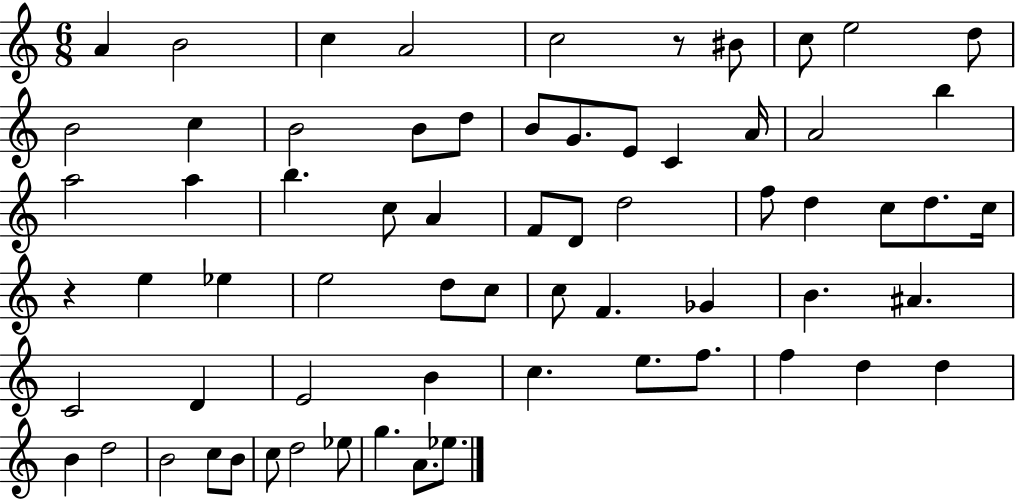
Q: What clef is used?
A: treble